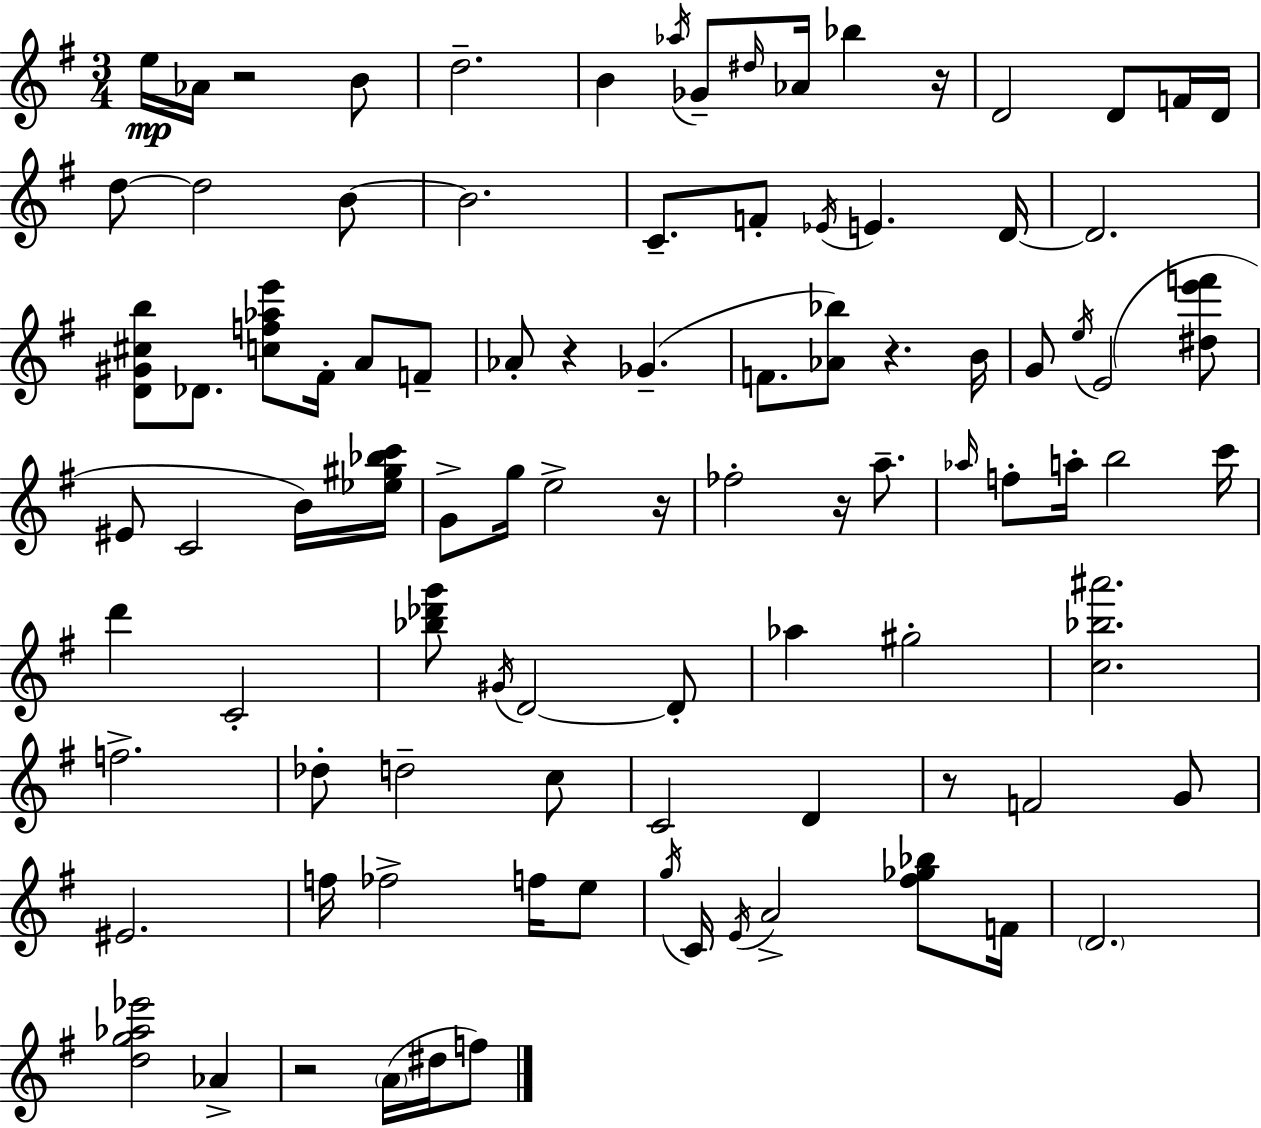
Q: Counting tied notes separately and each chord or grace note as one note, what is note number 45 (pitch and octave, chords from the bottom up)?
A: G5